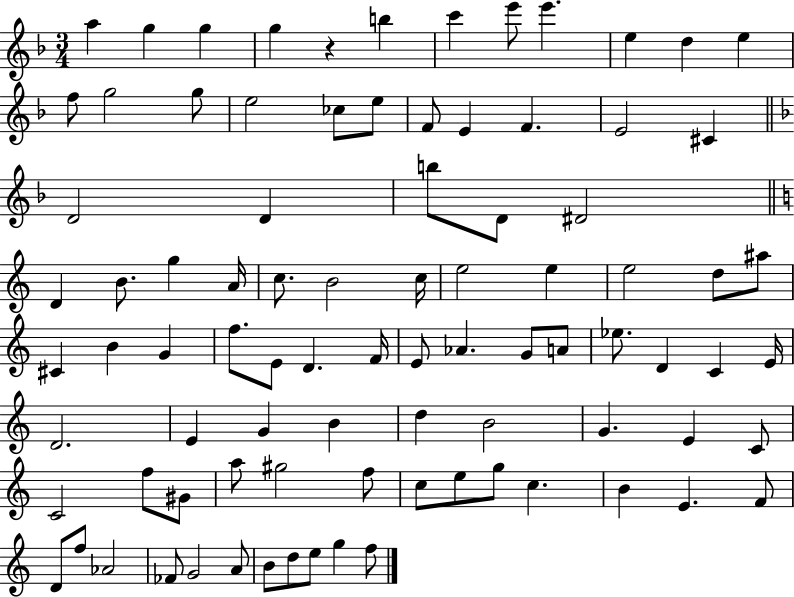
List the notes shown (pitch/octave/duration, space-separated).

A5/q G5/q G5/q G5/q R/q B5/q C6/q E6/e E6/q. E5/q D5/q E5/q F5/e G5/h G5/e E5/h Cb5/e E5/e F4/e E4/q F4/q. E4/h C#4/q D4/h D4/q B5/e D4/e D#4/h D4/q B4/e. G5/q A4/s C5/e. B4/h C5/s E5/h E5/q E5/h D5/e A#5/e C#4/q B4/q G4/q F5/e. E4/e D4/q. F4/s E4/e Ab4/q. G4/e A4/e Eb5/e. D4/q C4/q E4/s D4/h. E4/q G4/q B4/q D5/q B4/h G4/q. E4/q C4/e C4/h F5/e G#4/e A5/e G#5/h F5/e C5/e E5/e G5/e C5/q. B4/q E4/q. F4/e D4/e F5/e Ab4/h Fb4/e G4/h A4/e B4/e D5/e E5/e G5/q F5/e